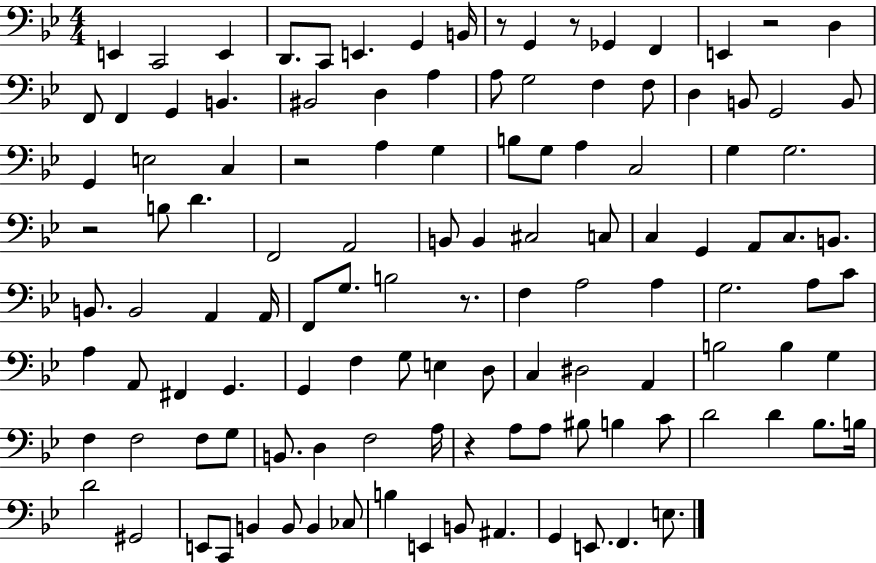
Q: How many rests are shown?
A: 7